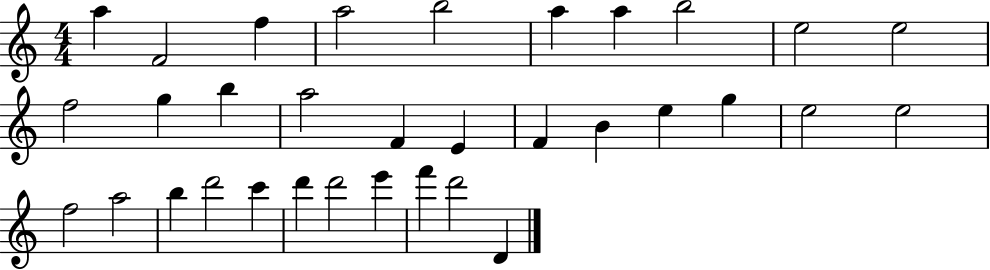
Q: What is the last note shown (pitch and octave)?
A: D4